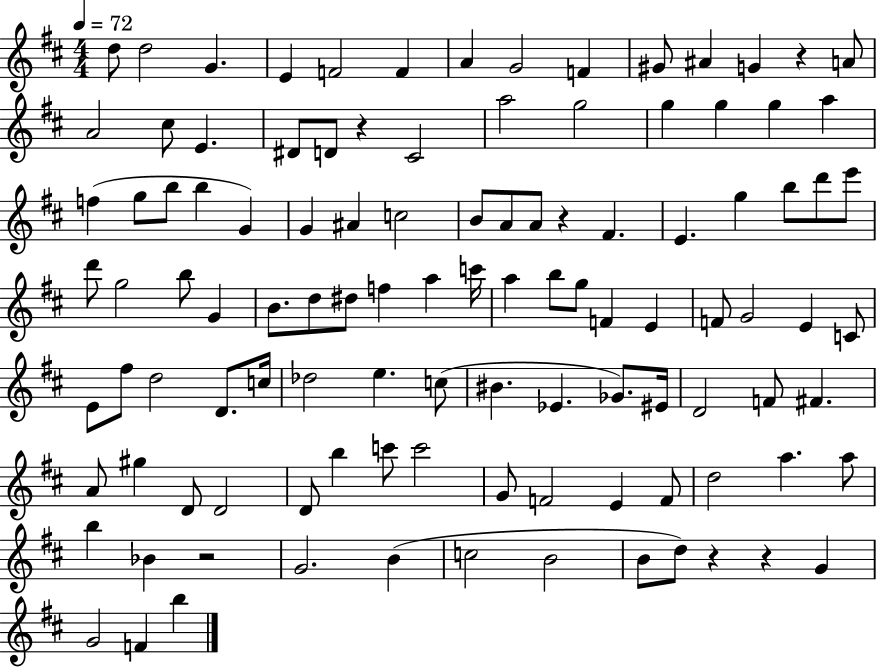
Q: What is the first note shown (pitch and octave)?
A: D5